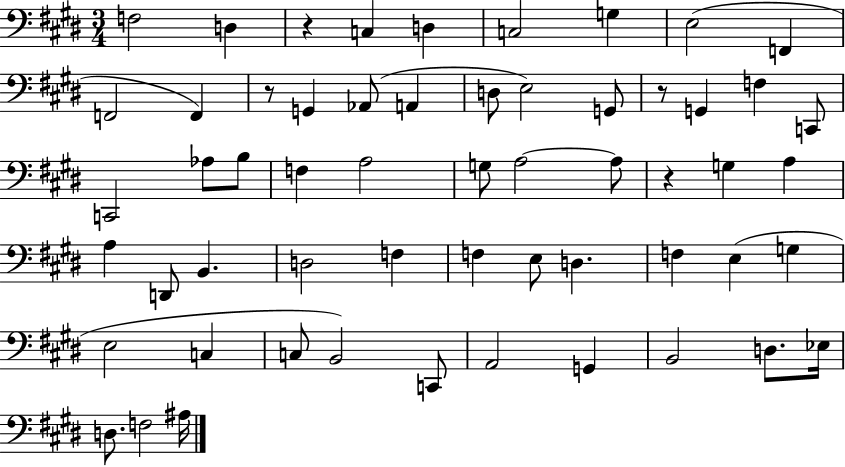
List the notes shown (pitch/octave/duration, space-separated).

F3/h D3/q R/q C3/q D3/q C3/h G3/q E3/h F2/q F2/h F2/q R/e G2/q Ab2/e A2/q D3/e E3/h G2/e R/e G2/q F3/q C2/e C2/h Ab3/e B3/e F3/q A3/h G3/e A3/h A3/e R/q G3/q A3/q A3/q D2/e B2/q. D3/h F3/q F3/q E3/e D3/q. F3/q E3/q G3/q E3/h C3/q C3/e B2/h C2/e A2/h G2/q B2/h D3/e. Eb3/s D3/e. F3/h A#3/s